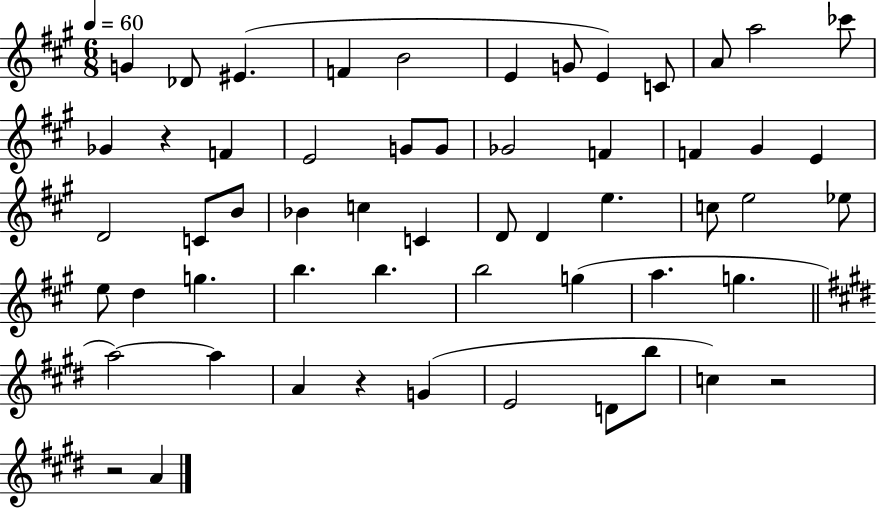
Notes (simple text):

G4/q Db4/e E#4/q. F4/q B4/h E4/q G4/e E4/q C4/e A4/e A5/h Cb6/e Gb4/q R/q F4/q E4/h G4/e G4/e Gb4/h F4/q F4/q G#4/q E4/q D4/h C4/e B4/e Bb4/q C5/q C4/q D4/e D4/q E5/q. C5/e E5/h Eb5/e E5/e D5/q G5/q. B5/q. B5/q. B5/h G5/q A5/q. G5/q. A5/h A5/q A4/q R/q G4/q E4/h D4/e B5/e C5/q R/h R/h A4/q